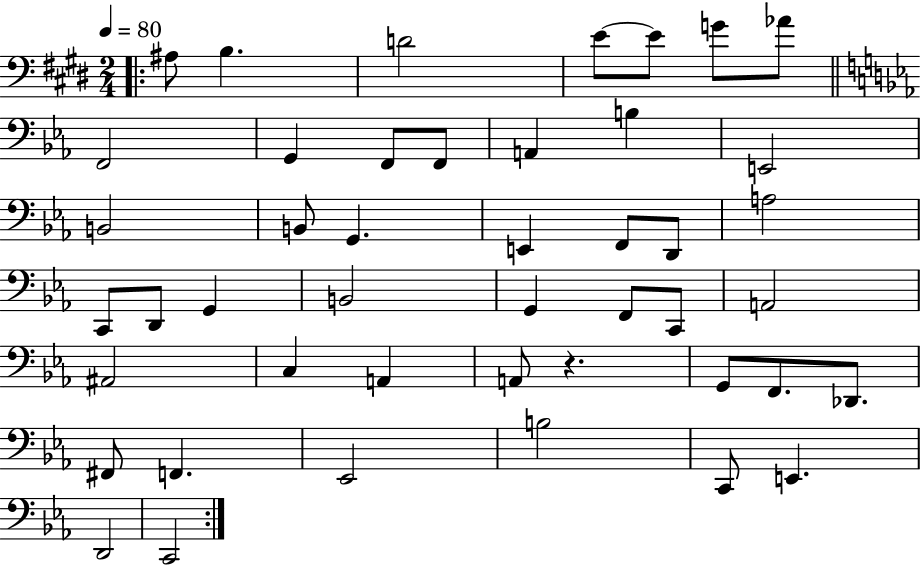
A#3/e B3/q. D4/h E4/e E4/e G4/e Ab4/e F2/h G2/q F2/e F2/e A2/q B3/q E2/h B2/h B2/e G2/q. E2/q F2/e D2/e A3/h C2/e D2/e G2/q B2/h G2/q F2/e C2/e A2/h A#2/h C3/q A2/q A2/e R/q. G2/e F2/e. Db2/e. F#2/e F2/q. Eb2/h B3/h C2/e E2/q. D2/h C2/h